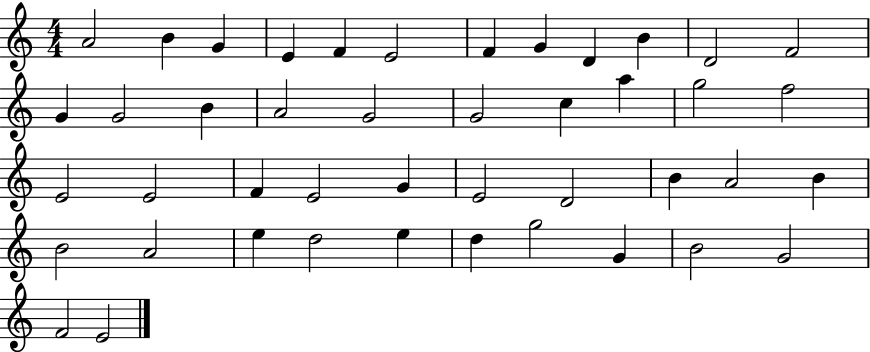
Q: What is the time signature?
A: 4/4